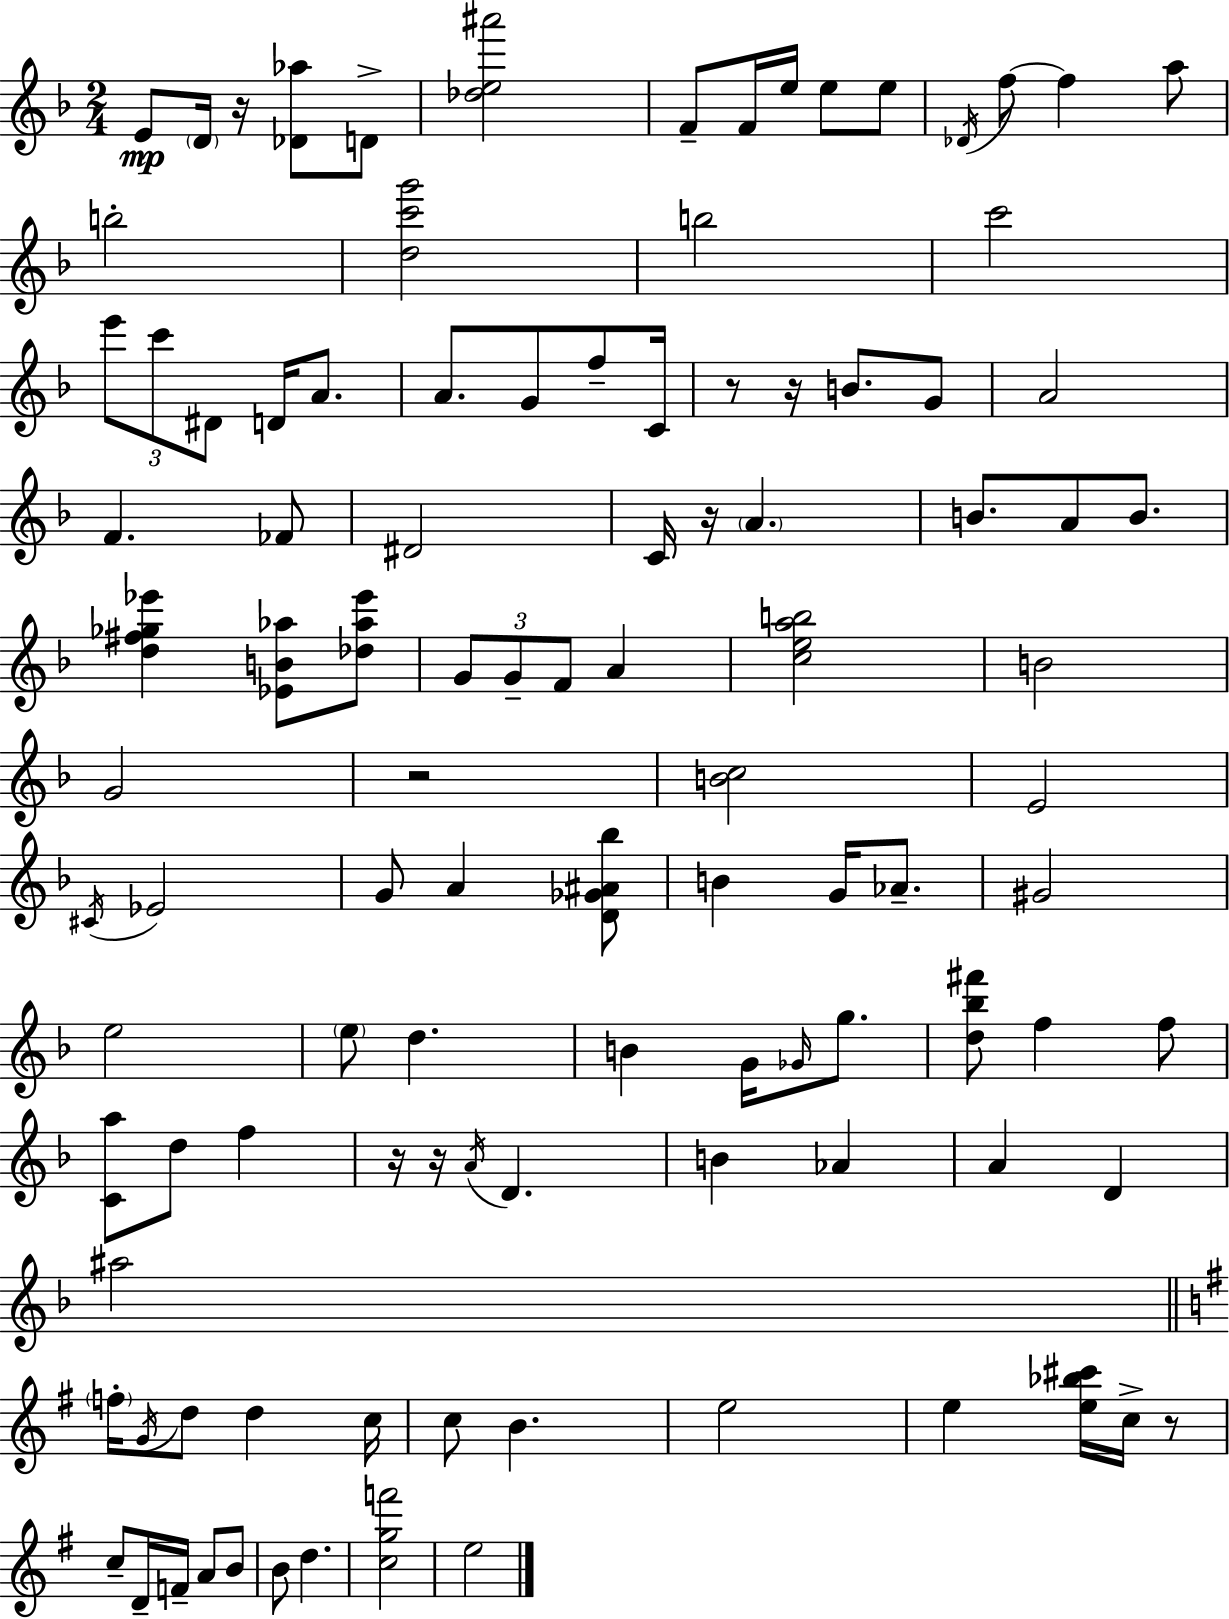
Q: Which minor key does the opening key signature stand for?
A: D minor